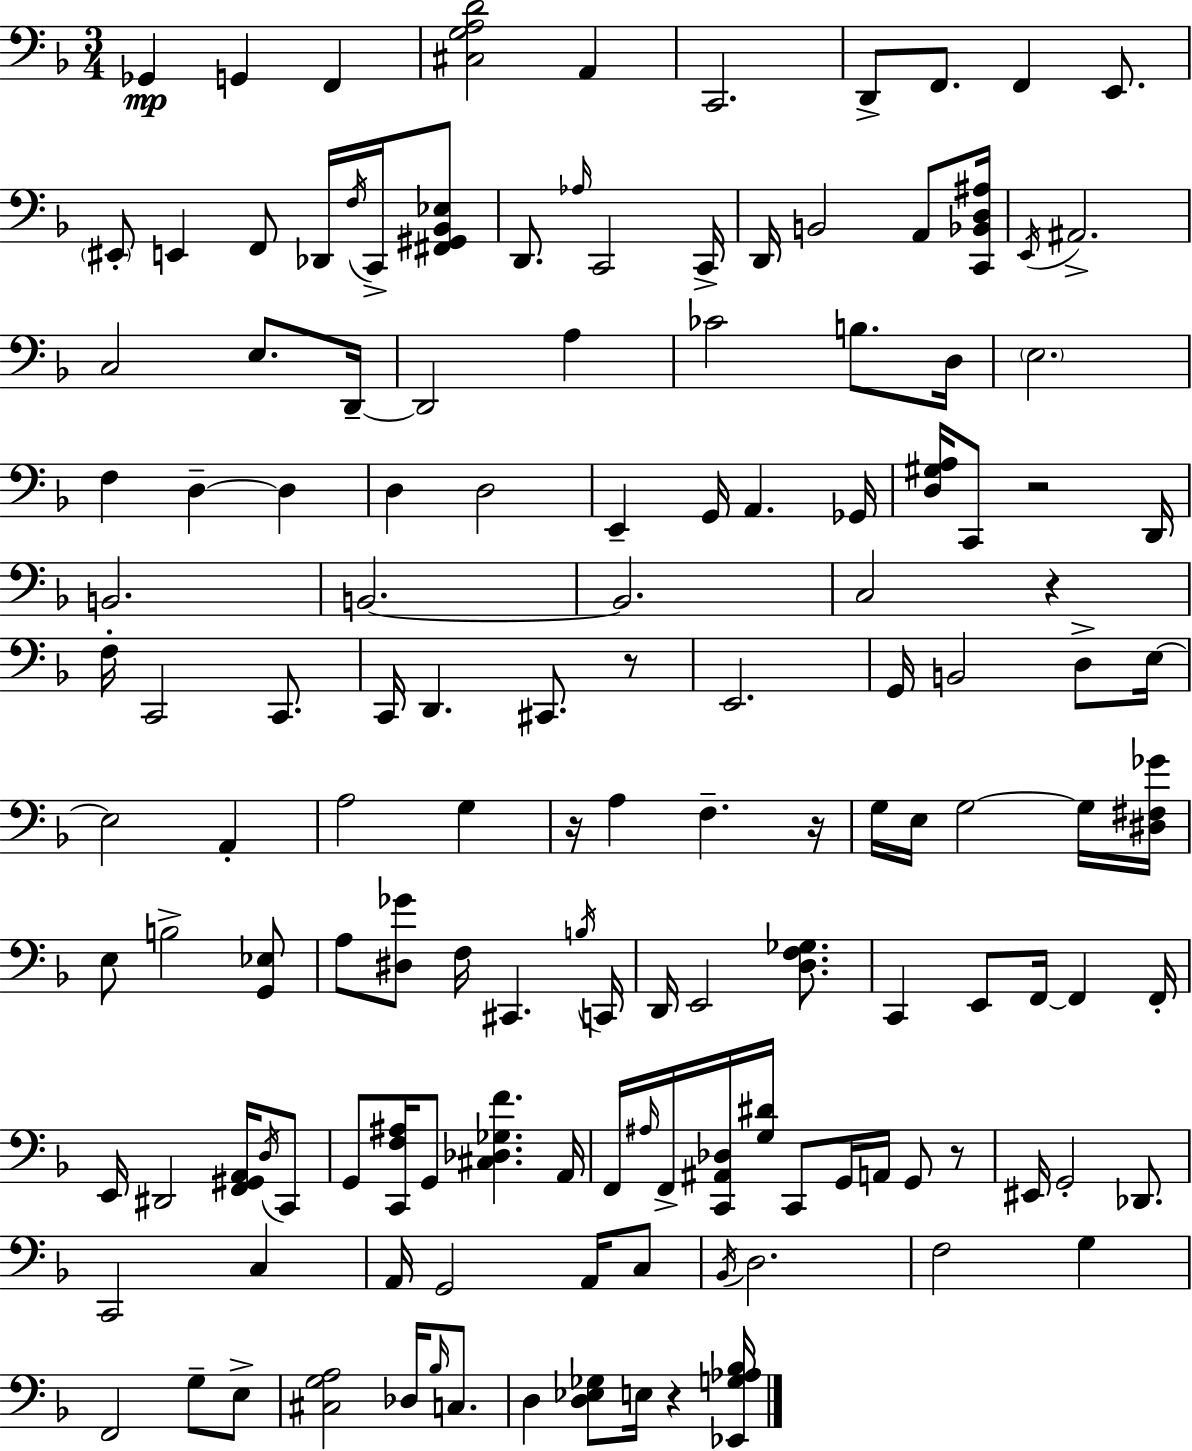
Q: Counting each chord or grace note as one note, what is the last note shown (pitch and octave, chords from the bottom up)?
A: [Eb2,G3,Ab3,Bb3]